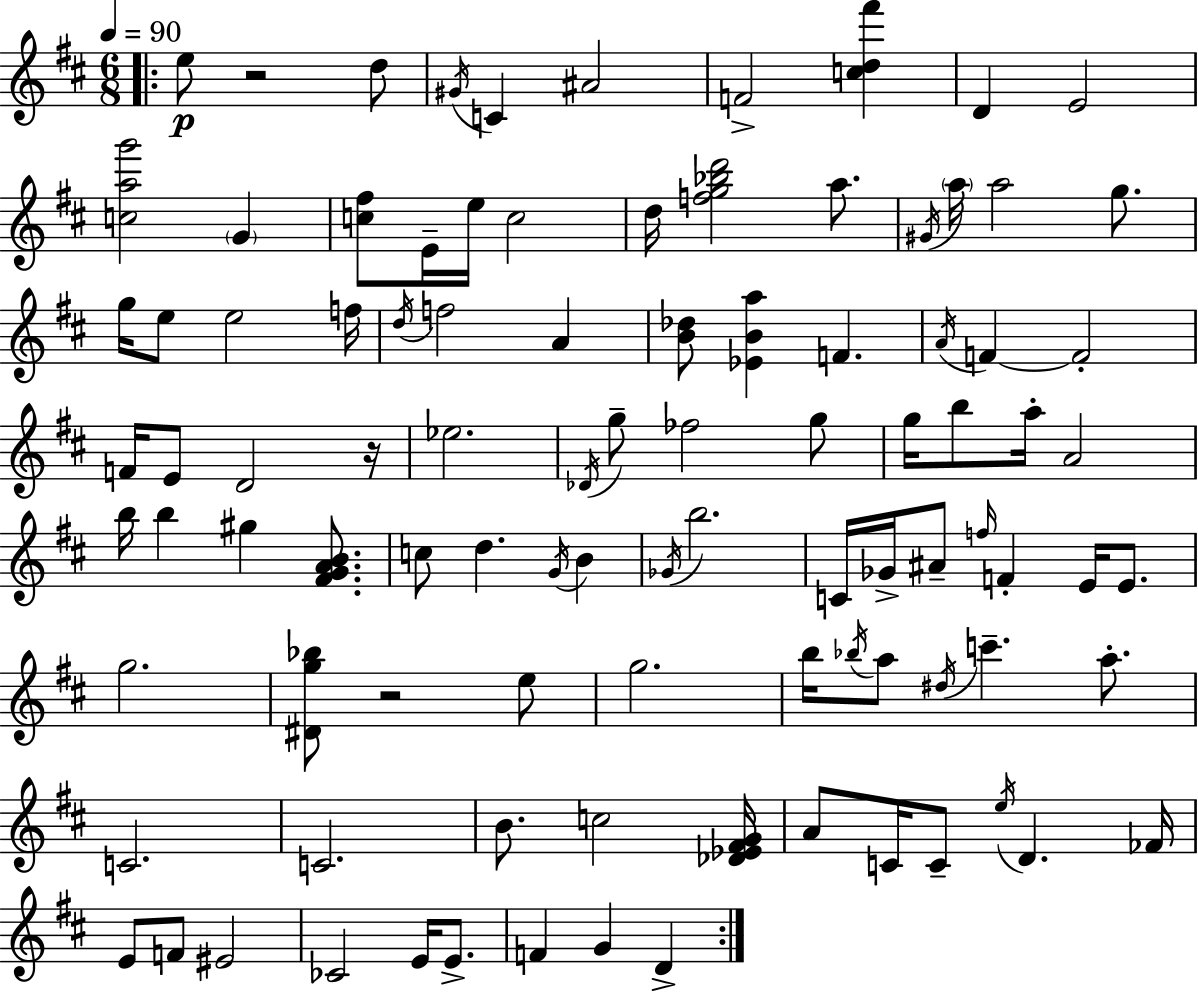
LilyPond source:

{
  \clef treble
  \numericTimeSignature
  \time 6/8
  \key d \major
  \tempo 4 = 90
  \repeat volta 2 { \bar ".|:" e''8\p r2 d''8 | \acciaccatura { gis'16 } c'4 ais'2 | f'2-> <c'' d'' fis'''>4 | d'4 e'2 | \break <c'' a'' g'''>2 \parenthesize g'4 | <c'' fis''>8 e'16-- e''16 c''2 | d''16 <f'' g'' bes'' d'''>2 a''8. | \acciaccatura { gis'16 } \parenthesize a''16 a''2 g''8. | \break g''16 e''8 e''2 f''16 | \acciaccatura { d''16 } f''2 a'4 | <b' des''>8 <ees' b' a''>4 f'4. | \acciaccatura { a'16 } f'4~ f'2-. | \break f'16 e'8 d'2 r16 | ees''2. | \acciaccatura { des'16 } g''8-- fes''2 g''8 | g''16 b''8 a''16-. a'2 | \break b''16 b''4 gis''4 <fis' g' a' b'>8. | c''8 d''4. \acciaccatura { g'16 } b'4 | \acciaccatura { ges'16 } b''2. | c'16 ges'16-> ais'8-- \grace { f''16 } f'4-. e'16 e'8. | \break g''2. | <dis' g'' bes''>8 r2 e''8 | g''2. | b''16 \acciaccatura { bes''16 } a''8 \acciaccatura { dis''16 } c'''4.-- a''8.-. | \break c'2. | c'2. | b'8. c''2 <des' ees' fis' g'>16 | a'8 c'16 c'8-- \acciaccatura { e''16 } d'4. fes'16 | \break e'8 f'8 eis'2 | ces'2 e'16 e'8.-> | f'4 g'4 d'4-> | }
}